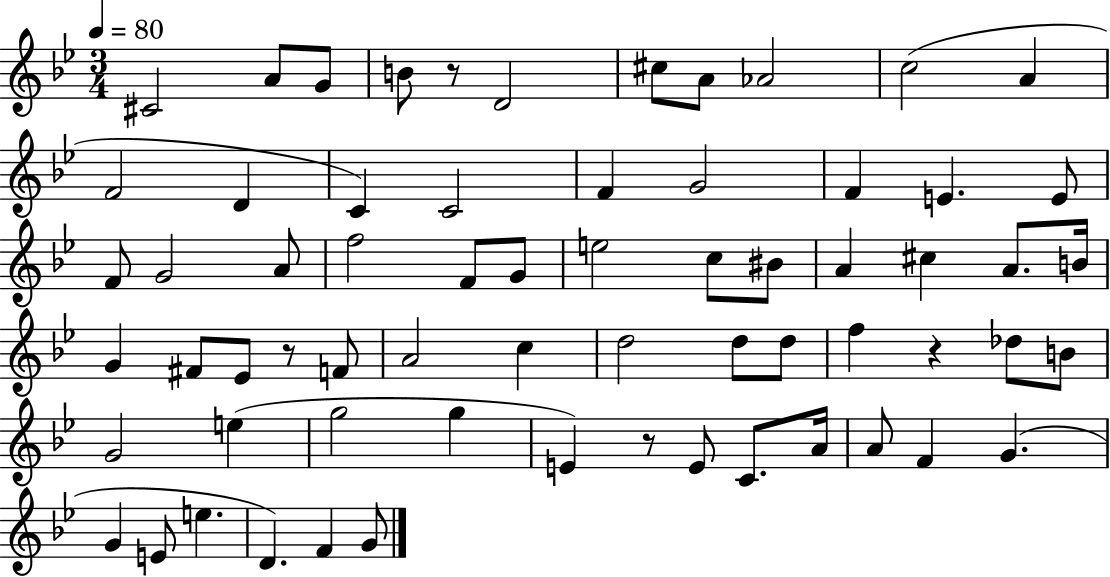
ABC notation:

X:1
T:
M:3/4
L:1/8
Q:1/4=80
K:Bb
^C4 A G | =B z D4 | ^c A _A4 | (c4 A2 |
F4 D2 | C2) C4 | F2 G4 | F2 =E3 =E |
F G4 A | f4 F G | =e4 c ^B | A2 ^c2 A3/2 =B/2 |
G2 ^F E z =F | A4 c2 | d4 d d | f2 z2 _d =B |
G4 (=e2 | g4 g2 | =E2) z =E C3/2 A/2 | A F2 (G3 |
G2 =E =e3 | D3) F2 G |]